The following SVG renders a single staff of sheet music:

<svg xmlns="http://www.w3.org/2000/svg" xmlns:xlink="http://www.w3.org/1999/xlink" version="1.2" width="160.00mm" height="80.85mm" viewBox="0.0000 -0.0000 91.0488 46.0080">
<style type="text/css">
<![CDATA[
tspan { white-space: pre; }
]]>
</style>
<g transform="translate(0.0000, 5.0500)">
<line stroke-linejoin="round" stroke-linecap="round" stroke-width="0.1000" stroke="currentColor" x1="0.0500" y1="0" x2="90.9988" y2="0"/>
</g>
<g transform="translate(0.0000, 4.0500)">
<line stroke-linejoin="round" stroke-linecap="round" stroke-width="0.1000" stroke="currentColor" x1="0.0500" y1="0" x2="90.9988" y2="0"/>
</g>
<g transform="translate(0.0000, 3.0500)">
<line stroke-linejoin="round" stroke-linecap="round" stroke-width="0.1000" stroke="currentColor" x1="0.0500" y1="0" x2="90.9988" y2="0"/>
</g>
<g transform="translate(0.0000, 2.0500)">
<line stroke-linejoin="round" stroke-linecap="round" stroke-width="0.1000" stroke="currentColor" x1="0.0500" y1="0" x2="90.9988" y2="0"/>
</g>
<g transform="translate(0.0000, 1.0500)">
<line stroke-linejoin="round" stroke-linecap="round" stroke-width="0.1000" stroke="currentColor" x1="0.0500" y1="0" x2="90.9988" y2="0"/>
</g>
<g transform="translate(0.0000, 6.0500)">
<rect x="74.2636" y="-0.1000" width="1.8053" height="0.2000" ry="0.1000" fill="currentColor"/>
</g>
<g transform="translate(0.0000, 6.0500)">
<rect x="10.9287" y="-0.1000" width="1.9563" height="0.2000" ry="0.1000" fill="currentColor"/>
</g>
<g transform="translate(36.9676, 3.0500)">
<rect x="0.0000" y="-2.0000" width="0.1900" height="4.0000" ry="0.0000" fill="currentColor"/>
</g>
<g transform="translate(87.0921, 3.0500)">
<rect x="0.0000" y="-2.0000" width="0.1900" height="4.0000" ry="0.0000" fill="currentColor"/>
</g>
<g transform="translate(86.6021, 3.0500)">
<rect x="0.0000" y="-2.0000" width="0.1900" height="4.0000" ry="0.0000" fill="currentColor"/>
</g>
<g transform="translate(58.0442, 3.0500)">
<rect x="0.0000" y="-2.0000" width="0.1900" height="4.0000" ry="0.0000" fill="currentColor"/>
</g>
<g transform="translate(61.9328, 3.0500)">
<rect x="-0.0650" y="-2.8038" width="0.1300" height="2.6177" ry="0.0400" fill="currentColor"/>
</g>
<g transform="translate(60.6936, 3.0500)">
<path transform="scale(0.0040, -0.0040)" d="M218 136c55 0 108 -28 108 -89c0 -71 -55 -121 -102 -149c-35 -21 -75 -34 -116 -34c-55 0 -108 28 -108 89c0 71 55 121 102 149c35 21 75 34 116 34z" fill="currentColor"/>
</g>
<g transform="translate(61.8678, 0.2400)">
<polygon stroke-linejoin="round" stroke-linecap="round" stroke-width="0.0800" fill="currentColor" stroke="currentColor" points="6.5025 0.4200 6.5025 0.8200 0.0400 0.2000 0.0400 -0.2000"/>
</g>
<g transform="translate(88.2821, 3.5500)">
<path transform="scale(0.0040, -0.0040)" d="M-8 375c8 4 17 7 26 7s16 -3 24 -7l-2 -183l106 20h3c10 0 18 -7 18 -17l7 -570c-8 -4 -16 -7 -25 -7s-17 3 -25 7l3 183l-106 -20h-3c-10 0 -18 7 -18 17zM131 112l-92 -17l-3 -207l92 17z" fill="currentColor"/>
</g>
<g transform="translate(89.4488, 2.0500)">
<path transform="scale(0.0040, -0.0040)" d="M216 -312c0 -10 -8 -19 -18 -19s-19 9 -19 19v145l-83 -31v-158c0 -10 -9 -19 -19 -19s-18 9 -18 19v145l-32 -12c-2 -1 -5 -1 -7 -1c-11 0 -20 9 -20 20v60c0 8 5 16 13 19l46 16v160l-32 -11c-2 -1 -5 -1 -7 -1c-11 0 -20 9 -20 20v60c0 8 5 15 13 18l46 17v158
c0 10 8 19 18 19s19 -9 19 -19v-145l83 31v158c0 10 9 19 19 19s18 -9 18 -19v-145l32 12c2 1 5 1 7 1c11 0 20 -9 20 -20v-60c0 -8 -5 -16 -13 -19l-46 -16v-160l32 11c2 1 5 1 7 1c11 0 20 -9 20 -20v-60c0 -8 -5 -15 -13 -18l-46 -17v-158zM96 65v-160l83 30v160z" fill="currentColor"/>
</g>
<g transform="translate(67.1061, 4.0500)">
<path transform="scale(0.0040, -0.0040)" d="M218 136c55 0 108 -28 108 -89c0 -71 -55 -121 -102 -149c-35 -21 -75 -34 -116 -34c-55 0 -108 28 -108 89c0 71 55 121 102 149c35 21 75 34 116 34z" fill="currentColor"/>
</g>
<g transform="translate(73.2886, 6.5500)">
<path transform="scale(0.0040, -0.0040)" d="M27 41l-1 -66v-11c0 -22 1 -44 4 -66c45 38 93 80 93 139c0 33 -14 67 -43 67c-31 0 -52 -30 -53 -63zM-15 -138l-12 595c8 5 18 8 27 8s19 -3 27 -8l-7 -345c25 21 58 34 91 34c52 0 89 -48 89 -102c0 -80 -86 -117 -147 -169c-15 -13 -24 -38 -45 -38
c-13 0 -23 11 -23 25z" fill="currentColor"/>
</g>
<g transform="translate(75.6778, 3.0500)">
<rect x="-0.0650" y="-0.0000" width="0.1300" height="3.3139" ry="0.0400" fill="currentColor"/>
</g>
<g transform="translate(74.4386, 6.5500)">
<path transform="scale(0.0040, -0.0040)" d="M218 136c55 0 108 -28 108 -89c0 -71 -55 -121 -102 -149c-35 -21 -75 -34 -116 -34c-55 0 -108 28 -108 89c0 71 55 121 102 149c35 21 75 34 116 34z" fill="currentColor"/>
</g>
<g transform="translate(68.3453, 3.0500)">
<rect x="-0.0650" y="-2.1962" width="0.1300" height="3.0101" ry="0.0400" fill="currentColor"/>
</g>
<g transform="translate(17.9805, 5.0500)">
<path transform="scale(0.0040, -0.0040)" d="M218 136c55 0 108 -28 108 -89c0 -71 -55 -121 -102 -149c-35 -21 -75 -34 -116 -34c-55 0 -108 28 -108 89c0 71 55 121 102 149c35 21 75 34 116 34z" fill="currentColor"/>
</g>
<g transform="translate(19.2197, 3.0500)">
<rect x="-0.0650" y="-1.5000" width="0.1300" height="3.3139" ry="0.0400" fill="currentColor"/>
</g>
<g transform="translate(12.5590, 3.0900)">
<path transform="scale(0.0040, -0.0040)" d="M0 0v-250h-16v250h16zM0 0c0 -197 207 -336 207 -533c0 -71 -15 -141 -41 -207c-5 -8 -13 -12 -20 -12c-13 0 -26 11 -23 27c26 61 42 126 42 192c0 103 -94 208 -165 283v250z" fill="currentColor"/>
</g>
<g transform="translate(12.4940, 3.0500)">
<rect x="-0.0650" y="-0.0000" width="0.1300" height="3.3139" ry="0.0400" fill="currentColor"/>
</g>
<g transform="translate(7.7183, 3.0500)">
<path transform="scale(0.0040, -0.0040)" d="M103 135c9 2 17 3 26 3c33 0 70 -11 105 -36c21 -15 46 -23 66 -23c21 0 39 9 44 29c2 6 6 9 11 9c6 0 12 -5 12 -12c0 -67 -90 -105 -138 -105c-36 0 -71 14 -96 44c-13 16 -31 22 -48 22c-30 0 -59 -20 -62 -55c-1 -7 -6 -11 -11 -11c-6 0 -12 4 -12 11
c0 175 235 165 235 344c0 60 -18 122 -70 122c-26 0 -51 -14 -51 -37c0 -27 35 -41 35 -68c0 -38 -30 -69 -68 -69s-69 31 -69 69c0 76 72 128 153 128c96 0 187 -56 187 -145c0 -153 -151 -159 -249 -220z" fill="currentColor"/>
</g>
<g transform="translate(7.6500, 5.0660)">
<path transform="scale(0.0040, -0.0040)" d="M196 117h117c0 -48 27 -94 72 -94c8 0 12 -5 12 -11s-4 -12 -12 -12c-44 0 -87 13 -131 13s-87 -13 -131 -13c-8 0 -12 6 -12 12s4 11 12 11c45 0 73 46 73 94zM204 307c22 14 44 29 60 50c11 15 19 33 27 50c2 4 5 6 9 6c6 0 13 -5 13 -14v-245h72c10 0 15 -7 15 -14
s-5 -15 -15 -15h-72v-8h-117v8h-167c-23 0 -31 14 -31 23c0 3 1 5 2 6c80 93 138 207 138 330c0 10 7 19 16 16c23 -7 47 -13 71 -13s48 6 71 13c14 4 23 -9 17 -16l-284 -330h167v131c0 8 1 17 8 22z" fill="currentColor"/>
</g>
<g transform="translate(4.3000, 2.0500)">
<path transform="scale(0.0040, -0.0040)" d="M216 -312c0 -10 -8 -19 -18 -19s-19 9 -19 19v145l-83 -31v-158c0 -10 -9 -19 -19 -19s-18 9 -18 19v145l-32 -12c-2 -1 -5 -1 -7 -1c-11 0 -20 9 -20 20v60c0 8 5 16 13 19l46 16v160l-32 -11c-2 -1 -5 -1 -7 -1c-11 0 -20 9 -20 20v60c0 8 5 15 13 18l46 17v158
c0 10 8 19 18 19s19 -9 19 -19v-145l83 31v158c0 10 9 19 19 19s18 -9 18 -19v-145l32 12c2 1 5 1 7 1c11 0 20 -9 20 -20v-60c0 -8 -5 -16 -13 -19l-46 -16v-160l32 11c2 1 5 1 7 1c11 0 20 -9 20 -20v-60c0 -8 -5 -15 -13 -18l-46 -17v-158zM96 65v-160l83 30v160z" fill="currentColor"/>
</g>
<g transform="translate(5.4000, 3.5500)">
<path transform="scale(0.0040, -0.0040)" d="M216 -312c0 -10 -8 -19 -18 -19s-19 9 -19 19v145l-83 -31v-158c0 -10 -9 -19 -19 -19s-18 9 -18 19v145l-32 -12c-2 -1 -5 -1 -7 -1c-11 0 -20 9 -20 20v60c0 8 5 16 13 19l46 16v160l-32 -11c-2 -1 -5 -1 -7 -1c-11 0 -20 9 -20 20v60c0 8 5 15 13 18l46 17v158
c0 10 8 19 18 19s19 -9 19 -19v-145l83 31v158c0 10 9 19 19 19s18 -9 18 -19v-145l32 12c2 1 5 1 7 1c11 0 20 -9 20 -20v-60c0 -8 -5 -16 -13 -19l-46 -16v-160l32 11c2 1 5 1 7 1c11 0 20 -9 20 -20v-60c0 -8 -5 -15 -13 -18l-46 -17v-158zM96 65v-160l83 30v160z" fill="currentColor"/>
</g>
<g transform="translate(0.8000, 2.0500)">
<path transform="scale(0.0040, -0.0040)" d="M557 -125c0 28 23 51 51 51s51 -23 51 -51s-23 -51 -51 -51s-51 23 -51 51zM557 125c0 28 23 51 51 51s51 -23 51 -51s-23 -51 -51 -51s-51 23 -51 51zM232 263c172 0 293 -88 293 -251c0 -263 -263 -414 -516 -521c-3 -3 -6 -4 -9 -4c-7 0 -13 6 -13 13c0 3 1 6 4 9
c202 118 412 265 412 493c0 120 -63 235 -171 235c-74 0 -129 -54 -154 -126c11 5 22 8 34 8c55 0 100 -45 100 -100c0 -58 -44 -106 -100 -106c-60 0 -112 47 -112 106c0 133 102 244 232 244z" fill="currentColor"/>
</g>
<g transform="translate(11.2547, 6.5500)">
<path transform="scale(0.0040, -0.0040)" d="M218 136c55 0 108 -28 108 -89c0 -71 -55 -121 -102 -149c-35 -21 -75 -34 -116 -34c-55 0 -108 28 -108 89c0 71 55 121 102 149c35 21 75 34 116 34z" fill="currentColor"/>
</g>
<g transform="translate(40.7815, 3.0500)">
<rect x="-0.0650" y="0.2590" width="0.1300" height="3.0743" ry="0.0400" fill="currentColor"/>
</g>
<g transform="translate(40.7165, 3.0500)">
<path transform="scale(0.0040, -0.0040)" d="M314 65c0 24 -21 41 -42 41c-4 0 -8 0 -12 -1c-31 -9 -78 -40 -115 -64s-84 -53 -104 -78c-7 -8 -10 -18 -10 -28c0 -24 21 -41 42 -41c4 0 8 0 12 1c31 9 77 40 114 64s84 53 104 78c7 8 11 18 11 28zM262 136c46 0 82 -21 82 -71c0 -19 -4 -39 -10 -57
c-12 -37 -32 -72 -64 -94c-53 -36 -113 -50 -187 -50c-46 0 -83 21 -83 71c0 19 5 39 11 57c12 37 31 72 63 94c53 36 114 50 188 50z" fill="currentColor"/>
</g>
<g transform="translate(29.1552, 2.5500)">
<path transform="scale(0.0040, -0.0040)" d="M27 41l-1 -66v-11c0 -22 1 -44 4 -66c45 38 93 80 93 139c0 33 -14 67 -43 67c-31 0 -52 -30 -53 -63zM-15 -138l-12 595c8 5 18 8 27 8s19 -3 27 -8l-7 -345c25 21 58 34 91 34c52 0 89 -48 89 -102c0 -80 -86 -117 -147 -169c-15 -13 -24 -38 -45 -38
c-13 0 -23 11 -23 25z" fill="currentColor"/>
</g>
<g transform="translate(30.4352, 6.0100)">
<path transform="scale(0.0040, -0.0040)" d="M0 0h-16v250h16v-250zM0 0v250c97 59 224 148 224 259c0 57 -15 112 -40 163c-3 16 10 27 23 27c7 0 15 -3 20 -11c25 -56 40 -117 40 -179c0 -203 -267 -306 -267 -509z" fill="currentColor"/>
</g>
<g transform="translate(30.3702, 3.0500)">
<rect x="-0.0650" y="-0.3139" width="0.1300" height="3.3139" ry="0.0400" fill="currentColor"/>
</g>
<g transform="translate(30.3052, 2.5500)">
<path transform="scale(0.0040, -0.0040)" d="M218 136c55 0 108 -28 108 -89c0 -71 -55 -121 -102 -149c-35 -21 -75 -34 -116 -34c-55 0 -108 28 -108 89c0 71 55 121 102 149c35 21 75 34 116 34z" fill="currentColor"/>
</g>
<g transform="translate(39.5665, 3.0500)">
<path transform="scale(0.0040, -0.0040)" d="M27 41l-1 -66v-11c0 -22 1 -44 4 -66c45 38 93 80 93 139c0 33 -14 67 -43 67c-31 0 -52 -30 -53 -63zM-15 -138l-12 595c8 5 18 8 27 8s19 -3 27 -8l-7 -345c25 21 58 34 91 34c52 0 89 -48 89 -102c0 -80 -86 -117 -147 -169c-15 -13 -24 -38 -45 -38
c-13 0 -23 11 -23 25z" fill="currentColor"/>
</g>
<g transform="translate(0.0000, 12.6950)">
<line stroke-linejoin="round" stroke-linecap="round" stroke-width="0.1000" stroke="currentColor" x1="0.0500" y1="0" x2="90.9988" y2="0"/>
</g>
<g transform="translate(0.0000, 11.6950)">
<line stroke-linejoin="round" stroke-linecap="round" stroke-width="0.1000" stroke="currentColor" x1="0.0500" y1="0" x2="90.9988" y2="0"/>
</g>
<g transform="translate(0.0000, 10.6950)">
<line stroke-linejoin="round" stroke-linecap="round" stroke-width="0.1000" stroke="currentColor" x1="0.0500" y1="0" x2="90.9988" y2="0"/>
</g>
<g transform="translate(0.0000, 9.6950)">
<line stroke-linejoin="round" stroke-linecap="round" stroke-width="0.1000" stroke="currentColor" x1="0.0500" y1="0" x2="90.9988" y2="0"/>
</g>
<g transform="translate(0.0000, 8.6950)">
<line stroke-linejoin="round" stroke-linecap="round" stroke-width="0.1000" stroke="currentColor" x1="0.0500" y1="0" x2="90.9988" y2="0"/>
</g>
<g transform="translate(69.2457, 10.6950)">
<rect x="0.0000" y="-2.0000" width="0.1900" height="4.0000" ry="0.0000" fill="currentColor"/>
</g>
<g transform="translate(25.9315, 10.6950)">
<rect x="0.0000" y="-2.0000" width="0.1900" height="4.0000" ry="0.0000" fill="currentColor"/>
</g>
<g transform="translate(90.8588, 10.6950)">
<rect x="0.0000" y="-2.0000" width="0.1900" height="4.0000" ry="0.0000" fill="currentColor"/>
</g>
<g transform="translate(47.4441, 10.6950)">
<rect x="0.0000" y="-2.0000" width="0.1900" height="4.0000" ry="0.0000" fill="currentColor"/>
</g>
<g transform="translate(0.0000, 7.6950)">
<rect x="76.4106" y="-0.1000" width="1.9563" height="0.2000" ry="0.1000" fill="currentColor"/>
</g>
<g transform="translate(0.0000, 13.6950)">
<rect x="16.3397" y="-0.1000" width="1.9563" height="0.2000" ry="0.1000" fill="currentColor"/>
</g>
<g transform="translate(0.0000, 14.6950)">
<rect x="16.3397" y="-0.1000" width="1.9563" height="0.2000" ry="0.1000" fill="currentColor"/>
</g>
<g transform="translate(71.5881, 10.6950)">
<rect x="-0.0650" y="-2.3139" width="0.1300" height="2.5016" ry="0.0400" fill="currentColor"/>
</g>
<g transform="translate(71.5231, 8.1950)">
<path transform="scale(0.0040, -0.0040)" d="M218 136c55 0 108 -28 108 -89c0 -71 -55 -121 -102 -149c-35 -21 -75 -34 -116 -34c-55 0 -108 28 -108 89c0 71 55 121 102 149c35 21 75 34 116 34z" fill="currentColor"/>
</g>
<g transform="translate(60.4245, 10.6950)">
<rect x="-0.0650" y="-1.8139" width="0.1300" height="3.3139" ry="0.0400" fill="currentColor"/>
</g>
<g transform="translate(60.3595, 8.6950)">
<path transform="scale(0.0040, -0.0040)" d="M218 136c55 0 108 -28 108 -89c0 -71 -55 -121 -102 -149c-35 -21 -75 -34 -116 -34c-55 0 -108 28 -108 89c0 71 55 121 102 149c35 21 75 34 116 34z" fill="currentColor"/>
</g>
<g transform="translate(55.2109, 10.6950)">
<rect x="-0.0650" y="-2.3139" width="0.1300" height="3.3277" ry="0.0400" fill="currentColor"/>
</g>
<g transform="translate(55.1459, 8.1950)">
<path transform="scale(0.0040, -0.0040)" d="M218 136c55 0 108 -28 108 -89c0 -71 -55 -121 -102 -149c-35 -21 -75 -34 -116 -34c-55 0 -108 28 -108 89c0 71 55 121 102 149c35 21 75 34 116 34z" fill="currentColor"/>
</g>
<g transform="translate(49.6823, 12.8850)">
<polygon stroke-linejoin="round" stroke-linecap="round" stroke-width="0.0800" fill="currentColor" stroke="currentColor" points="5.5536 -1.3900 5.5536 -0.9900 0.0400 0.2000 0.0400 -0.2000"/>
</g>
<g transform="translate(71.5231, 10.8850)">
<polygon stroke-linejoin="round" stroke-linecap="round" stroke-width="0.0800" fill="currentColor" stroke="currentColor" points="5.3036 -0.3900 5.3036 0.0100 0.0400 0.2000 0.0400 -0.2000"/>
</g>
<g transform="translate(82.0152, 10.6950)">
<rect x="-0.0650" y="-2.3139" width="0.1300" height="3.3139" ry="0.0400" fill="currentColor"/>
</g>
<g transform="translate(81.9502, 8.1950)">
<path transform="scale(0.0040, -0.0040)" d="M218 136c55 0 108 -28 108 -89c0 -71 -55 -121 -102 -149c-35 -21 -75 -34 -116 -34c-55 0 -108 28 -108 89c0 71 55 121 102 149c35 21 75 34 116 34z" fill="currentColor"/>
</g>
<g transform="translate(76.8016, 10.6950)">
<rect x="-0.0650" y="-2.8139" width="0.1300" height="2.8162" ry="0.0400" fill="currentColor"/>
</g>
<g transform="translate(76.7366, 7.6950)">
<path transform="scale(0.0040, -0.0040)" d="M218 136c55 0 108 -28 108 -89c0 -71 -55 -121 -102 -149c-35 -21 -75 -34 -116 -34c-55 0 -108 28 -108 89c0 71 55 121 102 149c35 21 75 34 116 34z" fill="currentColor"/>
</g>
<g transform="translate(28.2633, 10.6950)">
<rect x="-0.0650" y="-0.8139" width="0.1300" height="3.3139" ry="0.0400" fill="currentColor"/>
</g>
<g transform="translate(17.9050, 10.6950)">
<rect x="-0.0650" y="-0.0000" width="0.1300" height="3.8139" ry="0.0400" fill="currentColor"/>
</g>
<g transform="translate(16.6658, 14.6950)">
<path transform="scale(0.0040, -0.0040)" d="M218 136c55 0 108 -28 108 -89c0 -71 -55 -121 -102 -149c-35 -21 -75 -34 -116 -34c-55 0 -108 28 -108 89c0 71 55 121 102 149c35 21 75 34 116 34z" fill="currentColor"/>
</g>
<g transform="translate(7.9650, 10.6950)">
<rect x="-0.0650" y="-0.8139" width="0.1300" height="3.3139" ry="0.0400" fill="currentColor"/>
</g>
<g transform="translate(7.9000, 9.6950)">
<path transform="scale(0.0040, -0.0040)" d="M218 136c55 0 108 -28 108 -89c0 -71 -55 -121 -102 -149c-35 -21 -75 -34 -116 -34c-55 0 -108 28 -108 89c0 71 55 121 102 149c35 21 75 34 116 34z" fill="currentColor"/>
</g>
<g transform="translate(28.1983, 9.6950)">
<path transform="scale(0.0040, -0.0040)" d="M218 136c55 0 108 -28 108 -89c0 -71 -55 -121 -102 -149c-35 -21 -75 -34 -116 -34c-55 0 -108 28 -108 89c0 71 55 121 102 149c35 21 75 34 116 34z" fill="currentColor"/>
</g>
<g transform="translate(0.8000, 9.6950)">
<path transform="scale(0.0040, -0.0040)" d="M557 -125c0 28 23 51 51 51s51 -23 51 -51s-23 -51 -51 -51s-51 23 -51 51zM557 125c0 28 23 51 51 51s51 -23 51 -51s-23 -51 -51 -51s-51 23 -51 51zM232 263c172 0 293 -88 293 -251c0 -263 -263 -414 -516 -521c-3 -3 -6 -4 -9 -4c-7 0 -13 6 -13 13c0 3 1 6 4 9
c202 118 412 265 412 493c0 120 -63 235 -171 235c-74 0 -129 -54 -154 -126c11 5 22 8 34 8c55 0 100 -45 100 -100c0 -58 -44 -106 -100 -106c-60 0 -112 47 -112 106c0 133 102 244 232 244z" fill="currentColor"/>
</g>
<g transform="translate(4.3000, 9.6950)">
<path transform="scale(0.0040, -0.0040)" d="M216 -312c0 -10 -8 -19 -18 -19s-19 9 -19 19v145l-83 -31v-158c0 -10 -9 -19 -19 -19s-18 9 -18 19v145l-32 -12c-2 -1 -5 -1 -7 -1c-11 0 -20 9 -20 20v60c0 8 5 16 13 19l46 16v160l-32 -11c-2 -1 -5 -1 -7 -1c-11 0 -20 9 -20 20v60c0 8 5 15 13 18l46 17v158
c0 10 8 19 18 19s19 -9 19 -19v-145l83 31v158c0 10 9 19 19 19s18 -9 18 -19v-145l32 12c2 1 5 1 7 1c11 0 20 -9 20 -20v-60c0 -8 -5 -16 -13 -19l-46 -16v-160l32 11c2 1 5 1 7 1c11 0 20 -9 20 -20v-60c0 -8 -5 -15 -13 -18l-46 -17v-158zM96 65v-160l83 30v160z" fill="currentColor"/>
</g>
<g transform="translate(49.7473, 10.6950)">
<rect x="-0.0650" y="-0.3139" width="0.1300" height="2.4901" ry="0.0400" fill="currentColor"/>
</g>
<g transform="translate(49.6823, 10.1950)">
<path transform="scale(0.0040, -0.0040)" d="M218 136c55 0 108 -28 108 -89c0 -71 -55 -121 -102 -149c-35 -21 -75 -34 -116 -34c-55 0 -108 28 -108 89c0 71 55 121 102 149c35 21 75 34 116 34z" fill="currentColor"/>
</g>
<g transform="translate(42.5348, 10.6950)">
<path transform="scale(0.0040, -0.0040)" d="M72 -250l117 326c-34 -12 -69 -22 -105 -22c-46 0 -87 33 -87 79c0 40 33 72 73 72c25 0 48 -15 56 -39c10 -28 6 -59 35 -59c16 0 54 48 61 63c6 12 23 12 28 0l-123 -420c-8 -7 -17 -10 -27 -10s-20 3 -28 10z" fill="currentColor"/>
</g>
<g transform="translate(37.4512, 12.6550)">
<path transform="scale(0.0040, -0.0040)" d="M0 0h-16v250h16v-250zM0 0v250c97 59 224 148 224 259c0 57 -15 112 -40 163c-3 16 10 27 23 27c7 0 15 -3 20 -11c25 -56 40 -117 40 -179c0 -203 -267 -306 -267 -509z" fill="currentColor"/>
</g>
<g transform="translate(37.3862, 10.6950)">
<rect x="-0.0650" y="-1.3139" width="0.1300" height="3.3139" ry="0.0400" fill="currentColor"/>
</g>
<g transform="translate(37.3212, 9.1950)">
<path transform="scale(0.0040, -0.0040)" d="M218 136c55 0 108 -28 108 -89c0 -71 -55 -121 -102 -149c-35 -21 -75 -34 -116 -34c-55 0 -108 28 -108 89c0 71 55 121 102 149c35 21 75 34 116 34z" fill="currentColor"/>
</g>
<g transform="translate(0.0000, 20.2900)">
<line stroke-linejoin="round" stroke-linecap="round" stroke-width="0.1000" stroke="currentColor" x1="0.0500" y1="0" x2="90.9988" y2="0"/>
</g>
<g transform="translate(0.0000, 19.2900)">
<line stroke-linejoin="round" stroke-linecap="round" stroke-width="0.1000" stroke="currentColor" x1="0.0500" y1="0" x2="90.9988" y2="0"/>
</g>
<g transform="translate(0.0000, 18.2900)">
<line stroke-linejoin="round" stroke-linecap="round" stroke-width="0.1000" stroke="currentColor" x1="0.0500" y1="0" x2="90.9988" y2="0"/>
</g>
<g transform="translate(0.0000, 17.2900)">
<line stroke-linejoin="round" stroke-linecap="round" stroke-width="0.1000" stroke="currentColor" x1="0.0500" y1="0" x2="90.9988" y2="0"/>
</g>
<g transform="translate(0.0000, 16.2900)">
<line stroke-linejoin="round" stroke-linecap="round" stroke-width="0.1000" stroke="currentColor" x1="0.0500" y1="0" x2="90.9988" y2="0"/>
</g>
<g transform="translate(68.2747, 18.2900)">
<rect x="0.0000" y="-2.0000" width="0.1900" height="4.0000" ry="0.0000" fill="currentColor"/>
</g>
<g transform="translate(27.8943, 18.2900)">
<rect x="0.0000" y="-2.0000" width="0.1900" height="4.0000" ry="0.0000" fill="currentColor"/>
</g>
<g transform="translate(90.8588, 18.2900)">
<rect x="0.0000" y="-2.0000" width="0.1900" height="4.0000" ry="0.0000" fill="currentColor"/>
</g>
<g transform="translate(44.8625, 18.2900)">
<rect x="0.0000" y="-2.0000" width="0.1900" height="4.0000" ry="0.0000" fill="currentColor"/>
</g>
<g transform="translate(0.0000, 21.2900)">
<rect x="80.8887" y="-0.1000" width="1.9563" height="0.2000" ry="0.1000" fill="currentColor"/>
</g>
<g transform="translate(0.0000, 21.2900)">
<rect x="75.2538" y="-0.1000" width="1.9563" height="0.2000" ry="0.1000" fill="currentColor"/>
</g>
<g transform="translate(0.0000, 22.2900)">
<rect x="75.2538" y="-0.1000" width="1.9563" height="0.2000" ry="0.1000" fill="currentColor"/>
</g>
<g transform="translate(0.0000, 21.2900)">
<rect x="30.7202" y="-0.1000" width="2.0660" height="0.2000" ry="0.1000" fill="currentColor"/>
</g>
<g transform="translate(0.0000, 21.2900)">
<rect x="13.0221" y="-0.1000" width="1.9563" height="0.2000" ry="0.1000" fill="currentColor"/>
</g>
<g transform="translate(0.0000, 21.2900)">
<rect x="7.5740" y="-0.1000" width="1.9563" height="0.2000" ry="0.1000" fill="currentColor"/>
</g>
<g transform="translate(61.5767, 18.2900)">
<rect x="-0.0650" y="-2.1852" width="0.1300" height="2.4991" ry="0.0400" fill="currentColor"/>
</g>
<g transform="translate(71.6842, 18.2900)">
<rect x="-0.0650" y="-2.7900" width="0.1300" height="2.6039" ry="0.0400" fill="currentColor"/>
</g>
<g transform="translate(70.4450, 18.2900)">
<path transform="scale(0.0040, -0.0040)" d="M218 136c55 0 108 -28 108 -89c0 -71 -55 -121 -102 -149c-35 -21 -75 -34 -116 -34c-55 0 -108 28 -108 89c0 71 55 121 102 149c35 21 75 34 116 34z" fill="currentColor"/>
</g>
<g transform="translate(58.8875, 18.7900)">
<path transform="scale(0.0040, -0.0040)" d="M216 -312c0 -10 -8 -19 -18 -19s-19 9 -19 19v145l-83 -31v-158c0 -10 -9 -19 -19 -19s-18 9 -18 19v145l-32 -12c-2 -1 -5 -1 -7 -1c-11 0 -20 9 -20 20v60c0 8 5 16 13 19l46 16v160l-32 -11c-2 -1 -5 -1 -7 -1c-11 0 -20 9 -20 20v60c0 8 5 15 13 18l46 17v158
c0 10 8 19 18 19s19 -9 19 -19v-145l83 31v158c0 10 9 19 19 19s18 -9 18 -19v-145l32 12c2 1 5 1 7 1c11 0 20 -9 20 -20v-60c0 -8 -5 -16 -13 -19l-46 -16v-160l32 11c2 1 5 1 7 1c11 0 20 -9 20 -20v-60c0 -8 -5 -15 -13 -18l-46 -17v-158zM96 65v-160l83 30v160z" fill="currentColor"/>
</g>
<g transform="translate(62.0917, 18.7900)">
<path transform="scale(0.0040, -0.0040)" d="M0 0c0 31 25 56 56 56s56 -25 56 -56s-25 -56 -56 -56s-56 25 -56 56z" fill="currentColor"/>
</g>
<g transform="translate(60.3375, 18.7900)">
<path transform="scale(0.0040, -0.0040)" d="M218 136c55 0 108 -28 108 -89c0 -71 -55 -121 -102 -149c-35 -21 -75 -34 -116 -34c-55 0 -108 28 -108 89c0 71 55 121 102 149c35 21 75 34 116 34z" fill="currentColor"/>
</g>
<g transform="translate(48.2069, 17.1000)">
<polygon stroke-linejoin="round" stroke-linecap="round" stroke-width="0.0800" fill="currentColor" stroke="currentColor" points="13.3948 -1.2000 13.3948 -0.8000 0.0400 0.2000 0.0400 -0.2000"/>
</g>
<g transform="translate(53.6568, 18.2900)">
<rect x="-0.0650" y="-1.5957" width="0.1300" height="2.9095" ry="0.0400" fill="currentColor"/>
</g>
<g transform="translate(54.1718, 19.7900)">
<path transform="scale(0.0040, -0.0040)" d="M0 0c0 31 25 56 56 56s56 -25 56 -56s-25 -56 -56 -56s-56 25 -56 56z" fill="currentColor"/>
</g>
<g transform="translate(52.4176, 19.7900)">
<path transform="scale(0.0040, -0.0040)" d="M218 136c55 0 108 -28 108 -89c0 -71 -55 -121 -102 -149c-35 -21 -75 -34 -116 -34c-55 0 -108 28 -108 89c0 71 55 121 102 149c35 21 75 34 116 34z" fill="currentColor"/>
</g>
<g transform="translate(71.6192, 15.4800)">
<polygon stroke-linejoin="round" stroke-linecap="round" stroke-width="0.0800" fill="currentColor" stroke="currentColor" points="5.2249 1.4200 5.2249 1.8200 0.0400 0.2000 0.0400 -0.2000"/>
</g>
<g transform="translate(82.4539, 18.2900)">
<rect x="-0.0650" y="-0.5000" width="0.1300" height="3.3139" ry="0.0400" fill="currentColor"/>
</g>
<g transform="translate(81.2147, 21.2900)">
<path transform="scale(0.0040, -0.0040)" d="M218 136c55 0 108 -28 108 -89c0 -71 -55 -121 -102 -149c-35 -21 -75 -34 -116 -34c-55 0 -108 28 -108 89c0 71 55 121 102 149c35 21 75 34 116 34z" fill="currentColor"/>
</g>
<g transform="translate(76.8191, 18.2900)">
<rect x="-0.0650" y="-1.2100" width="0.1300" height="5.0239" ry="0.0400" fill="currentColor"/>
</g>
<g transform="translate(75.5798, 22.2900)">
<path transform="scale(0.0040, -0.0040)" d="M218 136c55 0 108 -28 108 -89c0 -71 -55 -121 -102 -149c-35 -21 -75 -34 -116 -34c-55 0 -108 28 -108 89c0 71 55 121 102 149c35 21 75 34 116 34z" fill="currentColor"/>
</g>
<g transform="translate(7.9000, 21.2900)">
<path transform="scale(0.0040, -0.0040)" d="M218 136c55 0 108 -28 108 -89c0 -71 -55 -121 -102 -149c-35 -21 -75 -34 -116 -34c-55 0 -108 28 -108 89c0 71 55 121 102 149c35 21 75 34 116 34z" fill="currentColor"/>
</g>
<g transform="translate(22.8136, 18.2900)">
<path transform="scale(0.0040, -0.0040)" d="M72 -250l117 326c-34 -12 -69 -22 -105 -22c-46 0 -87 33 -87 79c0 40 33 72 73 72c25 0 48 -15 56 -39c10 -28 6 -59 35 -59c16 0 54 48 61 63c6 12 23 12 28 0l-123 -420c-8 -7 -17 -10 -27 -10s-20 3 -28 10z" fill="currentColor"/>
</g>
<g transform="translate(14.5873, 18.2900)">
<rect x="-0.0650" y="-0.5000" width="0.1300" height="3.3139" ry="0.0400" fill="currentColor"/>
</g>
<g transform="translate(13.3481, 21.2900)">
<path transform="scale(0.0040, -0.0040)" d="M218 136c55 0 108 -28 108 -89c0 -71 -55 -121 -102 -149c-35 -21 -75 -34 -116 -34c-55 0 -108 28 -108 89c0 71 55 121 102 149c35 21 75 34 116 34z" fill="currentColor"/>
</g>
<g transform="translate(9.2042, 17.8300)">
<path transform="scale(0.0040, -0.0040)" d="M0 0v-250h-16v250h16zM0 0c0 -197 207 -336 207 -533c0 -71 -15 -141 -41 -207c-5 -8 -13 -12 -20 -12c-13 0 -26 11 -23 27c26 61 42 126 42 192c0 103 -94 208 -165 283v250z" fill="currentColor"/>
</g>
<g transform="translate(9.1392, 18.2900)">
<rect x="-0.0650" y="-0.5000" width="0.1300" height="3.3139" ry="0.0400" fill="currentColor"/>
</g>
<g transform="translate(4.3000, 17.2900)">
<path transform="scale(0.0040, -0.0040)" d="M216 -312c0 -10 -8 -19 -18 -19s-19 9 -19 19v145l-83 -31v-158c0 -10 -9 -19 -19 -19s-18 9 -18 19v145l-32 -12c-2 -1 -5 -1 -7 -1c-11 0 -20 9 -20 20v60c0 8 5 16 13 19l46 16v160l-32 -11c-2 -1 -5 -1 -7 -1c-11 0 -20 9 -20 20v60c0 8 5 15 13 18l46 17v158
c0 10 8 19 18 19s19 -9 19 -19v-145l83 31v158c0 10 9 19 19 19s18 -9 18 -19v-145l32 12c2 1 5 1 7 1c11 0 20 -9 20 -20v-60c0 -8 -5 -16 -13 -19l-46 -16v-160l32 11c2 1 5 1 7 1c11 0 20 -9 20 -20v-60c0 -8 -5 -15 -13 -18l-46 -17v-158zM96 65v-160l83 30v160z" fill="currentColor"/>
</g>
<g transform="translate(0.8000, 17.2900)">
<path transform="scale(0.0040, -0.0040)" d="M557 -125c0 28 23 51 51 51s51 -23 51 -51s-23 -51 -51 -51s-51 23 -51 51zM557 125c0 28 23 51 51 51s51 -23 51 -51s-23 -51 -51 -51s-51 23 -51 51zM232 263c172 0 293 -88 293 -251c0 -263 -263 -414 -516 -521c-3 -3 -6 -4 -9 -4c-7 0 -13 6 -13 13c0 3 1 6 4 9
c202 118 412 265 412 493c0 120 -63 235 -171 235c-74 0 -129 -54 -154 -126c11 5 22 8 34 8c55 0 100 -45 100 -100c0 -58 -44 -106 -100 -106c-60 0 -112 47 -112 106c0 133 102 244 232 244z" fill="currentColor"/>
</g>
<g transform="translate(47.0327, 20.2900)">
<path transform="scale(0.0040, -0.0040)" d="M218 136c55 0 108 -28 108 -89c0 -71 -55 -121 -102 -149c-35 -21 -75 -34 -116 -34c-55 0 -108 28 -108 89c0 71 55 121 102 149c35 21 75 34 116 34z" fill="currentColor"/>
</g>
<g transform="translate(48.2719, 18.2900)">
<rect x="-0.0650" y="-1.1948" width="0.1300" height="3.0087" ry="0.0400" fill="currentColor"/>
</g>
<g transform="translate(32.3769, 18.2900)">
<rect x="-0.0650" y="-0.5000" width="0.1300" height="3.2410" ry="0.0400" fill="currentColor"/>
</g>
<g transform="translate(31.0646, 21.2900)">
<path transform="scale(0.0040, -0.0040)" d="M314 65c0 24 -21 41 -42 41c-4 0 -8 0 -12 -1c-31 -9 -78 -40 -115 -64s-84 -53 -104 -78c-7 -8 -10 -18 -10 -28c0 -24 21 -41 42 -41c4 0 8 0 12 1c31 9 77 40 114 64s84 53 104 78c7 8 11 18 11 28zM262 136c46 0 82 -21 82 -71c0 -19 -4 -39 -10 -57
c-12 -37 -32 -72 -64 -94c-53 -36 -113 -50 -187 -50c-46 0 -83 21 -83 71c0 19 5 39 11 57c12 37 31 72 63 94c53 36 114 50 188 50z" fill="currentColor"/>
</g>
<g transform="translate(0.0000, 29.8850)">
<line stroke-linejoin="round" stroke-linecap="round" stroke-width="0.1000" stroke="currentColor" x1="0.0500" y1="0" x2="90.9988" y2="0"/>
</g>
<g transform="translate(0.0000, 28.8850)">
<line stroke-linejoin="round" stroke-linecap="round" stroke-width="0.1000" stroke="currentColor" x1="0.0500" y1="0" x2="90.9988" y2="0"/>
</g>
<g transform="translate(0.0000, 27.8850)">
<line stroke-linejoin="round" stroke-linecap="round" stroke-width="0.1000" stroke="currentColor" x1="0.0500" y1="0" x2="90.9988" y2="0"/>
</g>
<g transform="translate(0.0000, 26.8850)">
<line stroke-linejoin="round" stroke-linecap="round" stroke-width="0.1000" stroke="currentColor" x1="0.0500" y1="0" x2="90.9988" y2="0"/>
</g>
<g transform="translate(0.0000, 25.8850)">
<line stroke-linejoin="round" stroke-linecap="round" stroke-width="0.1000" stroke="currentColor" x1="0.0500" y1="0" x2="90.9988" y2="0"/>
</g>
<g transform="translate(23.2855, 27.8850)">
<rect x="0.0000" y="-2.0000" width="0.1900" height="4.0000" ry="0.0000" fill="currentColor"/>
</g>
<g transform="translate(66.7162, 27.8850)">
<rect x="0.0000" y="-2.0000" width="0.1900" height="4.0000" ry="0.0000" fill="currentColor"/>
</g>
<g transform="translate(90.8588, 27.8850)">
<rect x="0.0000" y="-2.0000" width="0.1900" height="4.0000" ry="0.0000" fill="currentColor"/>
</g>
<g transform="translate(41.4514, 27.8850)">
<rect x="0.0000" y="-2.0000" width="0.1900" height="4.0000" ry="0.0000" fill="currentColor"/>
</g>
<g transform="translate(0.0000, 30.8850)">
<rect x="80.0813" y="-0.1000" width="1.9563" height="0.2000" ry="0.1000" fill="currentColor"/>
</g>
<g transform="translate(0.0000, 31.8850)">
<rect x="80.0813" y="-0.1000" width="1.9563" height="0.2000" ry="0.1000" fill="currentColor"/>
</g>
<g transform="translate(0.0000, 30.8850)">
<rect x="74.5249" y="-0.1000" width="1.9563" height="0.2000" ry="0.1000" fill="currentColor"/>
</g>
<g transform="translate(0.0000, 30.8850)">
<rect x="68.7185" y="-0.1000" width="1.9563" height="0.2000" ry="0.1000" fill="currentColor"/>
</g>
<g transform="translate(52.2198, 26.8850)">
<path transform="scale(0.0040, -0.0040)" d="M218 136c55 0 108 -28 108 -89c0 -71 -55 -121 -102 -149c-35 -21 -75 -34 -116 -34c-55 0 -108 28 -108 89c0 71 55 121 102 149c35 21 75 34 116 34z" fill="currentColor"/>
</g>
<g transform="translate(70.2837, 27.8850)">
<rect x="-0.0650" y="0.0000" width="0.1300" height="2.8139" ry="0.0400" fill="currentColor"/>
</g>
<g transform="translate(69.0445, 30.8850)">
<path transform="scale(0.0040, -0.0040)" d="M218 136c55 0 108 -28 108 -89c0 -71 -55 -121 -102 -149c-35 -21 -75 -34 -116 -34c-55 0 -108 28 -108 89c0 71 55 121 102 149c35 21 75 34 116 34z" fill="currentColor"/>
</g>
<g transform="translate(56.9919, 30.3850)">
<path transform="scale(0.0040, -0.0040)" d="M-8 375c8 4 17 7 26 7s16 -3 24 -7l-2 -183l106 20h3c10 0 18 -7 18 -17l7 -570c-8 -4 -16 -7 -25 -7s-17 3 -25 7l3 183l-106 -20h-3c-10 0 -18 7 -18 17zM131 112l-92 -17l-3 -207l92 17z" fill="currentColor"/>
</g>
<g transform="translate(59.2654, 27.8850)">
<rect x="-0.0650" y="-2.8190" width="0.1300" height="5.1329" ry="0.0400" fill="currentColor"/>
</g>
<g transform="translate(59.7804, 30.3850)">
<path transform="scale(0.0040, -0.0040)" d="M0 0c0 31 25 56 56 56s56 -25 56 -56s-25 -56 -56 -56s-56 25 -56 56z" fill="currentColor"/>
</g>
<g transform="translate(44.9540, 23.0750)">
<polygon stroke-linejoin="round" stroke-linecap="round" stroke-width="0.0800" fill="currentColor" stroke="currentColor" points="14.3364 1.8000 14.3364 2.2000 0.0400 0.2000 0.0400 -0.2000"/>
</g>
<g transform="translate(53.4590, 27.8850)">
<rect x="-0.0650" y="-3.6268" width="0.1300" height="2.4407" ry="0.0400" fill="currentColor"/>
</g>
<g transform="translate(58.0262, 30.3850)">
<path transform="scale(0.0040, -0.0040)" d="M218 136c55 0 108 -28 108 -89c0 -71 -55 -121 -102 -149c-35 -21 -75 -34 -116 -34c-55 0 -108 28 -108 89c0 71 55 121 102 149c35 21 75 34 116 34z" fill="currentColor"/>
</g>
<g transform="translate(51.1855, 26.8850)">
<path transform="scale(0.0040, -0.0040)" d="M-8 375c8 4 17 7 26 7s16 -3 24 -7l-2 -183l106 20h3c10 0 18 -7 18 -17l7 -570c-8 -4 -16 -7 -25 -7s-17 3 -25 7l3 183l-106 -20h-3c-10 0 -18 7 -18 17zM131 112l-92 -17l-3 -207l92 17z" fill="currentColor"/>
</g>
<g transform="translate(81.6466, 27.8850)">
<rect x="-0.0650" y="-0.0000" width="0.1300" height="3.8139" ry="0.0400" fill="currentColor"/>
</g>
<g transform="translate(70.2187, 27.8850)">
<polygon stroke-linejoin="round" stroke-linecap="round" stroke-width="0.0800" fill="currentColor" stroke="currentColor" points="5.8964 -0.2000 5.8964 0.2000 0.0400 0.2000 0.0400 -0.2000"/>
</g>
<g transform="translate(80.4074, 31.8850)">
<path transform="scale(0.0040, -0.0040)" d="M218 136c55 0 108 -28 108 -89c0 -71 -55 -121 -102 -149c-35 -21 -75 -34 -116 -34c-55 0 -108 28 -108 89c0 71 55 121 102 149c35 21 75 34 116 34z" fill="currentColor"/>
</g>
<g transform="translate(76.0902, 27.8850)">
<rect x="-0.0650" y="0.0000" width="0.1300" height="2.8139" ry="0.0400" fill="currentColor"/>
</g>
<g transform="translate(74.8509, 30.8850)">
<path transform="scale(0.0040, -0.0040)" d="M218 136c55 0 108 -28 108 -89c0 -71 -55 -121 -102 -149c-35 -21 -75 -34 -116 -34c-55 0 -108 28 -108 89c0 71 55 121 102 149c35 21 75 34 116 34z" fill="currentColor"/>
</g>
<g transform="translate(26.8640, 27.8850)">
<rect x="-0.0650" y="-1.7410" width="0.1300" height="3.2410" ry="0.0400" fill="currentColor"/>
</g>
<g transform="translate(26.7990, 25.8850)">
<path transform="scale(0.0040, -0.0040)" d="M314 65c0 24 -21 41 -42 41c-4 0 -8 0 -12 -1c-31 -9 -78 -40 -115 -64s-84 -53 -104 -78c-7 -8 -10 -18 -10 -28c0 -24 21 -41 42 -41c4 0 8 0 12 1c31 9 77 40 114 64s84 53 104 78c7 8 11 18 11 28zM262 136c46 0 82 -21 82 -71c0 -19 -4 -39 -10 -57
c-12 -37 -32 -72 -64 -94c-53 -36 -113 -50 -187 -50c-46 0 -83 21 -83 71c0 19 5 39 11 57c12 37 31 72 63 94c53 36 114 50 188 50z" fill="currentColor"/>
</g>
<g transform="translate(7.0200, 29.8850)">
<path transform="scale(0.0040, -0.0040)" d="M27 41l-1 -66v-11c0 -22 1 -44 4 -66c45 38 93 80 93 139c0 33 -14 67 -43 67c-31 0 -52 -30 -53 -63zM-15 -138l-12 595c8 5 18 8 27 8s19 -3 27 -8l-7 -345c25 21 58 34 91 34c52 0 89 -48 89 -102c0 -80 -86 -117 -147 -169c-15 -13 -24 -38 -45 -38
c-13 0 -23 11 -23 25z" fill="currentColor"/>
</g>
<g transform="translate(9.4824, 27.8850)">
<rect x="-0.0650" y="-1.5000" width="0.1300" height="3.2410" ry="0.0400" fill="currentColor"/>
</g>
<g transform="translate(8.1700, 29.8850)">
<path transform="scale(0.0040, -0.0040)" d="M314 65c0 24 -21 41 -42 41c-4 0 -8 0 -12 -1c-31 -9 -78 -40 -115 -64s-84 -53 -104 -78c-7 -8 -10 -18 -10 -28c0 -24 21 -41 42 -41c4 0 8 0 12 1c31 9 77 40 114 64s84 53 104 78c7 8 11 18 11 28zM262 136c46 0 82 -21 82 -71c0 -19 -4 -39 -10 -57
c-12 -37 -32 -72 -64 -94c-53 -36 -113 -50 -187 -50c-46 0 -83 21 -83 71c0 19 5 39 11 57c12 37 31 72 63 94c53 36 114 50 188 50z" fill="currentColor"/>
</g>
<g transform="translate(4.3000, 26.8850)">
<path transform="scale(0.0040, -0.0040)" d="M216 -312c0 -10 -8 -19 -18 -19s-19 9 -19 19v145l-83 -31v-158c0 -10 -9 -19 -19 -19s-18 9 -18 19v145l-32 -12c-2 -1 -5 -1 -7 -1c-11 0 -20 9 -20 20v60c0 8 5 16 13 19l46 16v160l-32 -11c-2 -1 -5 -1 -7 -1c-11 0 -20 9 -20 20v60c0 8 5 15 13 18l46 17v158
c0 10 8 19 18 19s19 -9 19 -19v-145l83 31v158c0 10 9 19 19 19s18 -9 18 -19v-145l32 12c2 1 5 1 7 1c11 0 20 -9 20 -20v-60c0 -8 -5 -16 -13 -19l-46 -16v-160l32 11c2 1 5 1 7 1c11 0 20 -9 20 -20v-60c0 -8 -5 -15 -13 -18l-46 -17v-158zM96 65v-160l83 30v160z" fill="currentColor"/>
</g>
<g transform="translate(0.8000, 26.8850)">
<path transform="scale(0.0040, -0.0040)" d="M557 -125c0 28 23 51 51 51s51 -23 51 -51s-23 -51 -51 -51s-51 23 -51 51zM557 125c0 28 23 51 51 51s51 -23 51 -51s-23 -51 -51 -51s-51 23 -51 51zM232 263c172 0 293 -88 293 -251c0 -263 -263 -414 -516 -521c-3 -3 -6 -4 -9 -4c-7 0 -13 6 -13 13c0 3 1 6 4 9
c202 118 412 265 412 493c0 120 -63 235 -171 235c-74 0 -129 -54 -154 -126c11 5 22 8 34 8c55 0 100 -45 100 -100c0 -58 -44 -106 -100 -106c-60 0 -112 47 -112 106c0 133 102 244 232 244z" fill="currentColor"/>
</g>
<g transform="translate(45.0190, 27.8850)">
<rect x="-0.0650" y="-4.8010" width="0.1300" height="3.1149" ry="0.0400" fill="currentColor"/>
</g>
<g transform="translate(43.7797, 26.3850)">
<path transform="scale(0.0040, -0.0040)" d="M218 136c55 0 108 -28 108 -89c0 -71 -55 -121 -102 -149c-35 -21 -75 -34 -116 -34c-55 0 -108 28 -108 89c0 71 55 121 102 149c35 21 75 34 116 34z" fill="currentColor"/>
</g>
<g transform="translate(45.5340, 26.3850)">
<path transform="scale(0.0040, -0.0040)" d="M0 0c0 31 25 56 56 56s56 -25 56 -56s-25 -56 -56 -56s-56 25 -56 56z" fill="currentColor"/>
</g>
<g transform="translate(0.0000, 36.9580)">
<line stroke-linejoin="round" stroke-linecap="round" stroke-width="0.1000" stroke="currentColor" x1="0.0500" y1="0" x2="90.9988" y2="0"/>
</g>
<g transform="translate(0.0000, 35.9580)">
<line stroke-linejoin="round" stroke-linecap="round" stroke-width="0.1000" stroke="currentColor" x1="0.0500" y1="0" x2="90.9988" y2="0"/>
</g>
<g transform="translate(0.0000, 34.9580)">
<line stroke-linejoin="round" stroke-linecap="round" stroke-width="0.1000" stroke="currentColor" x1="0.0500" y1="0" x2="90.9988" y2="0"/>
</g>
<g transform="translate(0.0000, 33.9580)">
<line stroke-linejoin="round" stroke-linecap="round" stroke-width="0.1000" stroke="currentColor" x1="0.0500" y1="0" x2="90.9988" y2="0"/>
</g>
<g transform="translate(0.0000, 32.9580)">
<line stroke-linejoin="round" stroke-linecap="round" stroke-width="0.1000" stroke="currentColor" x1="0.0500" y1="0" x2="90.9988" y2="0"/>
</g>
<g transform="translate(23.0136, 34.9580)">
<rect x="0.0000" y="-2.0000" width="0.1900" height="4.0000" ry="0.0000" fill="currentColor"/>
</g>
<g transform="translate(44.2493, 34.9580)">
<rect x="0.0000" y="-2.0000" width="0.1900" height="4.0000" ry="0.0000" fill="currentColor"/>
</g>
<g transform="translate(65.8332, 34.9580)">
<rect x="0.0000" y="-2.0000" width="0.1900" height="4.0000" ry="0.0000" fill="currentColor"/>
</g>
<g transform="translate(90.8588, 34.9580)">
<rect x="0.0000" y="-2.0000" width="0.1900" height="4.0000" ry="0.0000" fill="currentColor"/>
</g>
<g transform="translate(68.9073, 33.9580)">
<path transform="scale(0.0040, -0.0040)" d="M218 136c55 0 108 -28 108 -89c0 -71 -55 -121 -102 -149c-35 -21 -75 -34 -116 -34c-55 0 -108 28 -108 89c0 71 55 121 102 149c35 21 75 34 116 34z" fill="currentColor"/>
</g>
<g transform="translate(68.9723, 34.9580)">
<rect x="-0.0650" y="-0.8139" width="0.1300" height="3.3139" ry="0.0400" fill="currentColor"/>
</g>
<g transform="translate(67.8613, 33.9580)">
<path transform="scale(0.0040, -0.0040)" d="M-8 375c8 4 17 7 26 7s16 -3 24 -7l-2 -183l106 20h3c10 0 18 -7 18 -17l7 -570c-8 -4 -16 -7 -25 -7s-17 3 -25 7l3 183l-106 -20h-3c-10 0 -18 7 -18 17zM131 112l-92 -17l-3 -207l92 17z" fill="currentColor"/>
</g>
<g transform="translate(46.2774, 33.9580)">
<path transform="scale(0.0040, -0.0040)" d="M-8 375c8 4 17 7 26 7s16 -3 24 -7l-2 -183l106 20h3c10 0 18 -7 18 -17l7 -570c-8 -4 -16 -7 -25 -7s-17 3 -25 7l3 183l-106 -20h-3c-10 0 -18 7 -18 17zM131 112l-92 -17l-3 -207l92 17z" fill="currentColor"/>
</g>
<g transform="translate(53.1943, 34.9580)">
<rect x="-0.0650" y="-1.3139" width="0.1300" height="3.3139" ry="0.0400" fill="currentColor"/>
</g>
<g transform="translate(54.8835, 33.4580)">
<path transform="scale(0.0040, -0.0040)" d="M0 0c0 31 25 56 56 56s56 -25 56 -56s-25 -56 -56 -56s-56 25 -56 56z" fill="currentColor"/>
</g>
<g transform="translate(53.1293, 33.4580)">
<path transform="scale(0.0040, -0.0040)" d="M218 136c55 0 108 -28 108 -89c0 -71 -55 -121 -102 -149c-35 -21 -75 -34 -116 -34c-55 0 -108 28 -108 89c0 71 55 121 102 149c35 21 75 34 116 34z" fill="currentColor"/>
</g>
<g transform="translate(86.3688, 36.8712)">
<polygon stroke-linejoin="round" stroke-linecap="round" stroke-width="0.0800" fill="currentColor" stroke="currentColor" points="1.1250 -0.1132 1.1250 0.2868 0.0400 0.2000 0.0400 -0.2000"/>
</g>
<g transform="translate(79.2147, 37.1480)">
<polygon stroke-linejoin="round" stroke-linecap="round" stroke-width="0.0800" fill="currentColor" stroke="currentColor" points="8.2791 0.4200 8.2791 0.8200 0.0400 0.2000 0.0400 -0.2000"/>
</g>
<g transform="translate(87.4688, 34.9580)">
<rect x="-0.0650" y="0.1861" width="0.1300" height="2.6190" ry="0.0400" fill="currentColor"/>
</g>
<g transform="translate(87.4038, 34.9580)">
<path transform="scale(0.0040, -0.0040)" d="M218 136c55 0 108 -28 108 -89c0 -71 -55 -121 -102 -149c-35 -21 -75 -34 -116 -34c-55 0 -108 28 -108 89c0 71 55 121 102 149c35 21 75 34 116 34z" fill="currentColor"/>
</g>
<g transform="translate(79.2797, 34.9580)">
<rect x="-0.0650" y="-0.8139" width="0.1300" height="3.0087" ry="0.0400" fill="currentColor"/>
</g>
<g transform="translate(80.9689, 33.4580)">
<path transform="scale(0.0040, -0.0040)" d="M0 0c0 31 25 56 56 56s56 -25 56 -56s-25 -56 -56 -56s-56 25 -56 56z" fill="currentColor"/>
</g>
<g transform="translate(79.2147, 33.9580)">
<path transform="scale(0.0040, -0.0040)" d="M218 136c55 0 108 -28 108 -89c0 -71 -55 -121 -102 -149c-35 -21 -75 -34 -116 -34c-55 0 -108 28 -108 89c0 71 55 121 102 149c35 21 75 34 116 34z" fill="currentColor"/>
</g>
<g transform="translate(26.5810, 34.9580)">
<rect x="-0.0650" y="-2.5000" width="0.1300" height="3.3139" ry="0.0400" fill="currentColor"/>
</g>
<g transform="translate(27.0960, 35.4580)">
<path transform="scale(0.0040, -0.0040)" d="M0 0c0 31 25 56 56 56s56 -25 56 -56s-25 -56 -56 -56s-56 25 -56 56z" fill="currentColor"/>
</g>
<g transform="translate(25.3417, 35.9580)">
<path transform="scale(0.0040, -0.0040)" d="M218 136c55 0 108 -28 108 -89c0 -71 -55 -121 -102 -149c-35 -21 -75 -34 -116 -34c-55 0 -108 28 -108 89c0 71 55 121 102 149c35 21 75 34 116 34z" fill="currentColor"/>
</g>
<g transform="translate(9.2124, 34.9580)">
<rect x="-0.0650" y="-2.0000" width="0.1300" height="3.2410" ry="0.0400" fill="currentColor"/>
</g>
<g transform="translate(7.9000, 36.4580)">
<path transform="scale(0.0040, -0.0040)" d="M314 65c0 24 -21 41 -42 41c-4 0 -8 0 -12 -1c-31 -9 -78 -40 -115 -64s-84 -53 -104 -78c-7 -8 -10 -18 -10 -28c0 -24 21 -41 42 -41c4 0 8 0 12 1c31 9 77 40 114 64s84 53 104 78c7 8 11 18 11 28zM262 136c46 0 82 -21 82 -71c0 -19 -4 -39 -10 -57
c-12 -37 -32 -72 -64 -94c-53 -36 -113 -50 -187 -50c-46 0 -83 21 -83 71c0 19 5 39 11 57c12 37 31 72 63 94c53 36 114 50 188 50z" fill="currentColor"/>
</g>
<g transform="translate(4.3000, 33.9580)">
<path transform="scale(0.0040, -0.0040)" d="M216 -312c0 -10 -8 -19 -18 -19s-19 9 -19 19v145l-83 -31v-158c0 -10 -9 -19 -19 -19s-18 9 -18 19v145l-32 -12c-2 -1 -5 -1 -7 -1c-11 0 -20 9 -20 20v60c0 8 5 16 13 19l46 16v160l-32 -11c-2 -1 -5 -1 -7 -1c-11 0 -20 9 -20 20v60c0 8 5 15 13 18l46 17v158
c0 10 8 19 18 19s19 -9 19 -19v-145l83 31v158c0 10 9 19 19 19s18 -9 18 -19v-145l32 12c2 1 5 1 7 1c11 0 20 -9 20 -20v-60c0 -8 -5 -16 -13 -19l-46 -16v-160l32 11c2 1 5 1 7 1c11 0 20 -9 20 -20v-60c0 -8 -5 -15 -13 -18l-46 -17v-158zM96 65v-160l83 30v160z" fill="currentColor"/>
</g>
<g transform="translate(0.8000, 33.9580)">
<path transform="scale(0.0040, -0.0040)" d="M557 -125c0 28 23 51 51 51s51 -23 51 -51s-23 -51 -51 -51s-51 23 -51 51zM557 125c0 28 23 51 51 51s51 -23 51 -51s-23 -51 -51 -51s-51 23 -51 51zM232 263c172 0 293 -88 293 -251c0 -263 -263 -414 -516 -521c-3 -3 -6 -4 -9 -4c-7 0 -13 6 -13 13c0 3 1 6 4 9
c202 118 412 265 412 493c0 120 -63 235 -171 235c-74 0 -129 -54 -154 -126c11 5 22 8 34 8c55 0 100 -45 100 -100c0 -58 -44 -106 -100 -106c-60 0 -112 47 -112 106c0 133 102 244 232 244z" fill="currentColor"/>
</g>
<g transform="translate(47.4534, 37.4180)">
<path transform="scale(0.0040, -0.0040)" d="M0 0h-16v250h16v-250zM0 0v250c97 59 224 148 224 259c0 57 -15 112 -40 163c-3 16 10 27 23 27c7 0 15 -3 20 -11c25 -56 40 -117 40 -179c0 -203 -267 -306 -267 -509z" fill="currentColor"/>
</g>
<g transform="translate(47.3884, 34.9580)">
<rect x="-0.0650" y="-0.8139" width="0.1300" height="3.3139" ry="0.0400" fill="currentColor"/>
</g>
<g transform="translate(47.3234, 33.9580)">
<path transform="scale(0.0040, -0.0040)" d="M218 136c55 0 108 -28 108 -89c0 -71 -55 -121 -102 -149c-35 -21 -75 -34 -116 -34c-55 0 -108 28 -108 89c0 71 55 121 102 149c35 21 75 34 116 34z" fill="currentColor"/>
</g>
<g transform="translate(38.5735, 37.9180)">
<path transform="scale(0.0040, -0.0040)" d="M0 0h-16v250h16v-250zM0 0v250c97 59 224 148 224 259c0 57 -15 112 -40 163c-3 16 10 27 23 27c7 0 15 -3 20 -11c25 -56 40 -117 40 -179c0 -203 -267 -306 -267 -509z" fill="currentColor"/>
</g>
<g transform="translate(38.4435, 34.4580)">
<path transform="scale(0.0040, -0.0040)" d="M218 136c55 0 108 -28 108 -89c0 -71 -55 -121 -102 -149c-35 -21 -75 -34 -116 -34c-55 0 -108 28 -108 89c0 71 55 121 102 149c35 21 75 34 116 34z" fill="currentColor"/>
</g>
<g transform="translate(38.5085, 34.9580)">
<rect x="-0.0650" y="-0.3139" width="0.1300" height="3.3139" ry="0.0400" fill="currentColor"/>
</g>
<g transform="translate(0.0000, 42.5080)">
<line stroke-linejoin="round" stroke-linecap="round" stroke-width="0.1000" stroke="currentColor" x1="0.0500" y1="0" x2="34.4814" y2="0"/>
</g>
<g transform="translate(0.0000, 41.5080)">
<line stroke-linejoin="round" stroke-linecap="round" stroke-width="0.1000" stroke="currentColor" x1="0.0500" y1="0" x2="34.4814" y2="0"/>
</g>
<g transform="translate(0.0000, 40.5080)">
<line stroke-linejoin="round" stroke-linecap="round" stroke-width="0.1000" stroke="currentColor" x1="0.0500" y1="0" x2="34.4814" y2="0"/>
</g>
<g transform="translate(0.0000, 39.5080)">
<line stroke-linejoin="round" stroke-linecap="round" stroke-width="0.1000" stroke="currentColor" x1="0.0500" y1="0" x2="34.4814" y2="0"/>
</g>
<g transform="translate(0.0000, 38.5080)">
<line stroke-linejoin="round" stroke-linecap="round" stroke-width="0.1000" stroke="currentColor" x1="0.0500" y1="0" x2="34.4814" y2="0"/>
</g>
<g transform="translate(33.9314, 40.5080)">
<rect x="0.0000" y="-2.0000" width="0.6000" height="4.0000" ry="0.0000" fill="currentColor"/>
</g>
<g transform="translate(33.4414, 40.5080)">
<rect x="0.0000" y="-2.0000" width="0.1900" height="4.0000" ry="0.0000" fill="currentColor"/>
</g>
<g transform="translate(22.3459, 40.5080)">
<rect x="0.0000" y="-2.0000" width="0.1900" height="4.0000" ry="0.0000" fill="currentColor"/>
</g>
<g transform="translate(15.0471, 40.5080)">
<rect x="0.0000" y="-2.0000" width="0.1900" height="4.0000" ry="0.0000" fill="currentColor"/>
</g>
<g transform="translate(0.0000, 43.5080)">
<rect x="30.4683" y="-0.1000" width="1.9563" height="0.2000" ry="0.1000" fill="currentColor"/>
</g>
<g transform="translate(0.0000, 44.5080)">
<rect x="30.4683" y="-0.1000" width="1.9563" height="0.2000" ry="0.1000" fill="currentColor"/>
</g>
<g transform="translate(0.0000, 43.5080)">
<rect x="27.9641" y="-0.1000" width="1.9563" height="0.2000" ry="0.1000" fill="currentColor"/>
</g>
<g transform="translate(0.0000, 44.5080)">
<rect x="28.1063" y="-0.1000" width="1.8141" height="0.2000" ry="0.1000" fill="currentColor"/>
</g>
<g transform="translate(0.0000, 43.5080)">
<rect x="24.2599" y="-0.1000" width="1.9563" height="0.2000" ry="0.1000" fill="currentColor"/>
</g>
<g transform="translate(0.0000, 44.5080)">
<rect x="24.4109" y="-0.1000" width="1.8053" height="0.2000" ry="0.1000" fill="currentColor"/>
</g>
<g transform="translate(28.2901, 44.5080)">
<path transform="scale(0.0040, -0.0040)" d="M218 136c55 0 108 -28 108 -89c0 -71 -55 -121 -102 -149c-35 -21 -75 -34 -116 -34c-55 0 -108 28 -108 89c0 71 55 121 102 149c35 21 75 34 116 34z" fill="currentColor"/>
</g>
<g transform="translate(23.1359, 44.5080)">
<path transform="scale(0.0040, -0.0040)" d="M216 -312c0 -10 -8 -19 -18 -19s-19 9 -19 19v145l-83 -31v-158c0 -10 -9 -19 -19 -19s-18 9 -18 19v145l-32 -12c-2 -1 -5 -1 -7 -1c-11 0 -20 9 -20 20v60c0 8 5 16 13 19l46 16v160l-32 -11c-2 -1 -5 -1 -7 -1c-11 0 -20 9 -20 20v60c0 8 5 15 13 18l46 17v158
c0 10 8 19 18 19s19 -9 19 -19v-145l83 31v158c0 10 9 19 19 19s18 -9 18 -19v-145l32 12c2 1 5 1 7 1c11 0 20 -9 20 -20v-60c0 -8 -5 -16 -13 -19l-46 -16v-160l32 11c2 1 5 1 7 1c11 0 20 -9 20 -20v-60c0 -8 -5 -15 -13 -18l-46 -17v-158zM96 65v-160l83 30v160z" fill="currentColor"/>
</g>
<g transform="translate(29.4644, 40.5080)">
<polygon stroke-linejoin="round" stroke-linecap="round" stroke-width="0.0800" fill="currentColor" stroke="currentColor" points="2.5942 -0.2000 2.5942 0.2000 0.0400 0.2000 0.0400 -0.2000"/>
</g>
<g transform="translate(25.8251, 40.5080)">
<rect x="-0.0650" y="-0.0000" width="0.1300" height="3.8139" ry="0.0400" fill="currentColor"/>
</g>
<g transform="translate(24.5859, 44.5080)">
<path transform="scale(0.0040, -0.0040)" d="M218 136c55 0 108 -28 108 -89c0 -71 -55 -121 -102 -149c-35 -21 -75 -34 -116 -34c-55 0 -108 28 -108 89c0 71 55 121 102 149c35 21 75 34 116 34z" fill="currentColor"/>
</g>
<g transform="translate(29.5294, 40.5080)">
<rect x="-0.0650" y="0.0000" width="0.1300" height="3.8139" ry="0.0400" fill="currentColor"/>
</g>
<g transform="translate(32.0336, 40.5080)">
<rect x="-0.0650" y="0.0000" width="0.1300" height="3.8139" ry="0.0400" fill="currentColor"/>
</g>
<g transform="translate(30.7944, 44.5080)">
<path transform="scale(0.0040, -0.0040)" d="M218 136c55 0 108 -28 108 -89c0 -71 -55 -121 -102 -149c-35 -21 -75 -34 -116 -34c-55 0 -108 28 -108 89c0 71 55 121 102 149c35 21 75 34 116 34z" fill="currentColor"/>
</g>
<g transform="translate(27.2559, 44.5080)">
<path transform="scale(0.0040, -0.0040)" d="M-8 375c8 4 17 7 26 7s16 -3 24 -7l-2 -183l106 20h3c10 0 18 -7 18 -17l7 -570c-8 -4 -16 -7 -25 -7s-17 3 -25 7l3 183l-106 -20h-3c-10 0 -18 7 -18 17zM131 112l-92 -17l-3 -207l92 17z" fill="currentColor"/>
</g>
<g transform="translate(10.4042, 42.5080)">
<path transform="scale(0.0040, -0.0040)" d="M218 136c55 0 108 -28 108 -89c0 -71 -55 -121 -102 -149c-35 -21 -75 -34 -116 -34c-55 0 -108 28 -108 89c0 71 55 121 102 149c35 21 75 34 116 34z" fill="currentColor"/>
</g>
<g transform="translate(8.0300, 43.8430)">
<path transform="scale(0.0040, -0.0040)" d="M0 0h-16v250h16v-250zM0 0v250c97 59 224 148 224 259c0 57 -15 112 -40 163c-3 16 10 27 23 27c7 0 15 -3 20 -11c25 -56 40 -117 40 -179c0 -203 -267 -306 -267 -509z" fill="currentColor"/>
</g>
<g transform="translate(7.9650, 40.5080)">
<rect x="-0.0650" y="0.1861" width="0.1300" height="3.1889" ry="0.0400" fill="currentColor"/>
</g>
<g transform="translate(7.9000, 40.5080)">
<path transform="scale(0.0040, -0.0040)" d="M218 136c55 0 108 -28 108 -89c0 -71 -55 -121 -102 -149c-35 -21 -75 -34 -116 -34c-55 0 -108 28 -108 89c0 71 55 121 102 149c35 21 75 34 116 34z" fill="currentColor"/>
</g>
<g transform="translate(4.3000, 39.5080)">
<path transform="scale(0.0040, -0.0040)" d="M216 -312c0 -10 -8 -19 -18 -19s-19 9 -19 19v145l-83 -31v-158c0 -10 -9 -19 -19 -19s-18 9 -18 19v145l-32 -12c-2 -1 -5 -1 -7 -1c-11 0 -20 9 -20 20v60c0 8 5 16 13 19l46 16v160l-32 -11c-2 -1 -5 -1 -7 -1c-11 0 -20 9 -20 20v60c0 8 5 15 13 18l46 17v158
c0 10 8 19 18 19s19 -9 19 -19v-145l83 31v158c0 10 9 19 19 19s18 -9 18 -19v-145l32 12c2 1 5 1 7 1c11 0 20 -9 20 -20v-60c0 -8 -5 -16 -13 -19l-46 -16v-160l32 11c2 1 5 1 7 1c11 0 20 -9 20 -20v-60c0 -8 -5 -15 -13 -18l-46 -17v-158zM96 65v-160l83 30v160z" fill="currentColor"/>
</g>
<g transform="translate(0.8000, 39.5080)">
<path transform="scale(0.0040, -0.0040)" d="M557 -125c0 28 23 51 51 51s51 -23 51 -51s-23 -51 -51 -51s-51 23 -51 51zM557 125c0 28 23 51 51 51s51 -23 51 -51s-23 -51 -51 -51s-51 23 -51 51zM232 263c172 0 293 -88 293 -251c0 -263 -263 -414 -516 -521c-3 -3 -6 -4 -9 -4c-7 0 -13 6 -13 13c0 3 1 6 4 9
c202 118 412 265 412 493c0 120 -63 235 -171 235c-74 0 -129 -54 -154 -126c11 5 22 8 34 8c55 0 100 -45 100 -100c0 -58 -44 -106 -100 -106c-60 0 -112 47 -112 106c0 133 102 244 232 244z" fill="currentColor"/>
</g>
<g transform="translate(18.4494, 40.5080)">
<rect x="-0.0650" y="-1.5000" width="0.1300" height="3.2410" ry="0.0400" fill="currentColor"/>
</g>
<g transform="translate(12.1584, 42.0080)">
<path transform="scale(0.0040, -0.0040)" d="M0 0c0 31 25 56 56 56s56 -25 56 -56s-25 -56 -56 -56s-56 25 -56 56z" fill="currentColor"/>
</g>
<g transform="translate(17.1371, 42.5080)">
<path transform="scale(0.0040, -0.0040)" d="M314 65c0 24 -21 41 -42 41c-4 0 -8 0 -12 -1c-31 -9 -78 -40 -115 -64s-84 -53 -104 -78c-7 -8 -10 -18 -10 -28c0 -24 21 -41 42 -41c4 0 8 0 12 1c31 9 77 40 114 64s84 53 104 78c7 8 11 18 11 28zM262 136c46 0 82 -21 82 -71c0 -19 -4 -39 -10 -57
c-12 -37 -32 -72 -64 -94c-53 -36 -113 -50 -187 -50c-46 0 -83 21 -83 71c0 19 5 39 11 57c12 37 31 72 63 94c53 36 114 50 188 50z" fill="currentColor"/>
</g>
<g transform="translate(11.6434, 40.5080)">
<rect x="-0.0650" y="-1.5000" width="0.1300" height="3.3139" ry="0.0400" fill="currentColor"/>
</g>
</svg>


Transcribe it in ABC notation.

X:1
T:
M:2/4
L:1/8
K:D clef=bass
D,, G,,2 _E, | _D,4 | D, B,, _D,,2 ||
K:G clef=bass
F,2 C,,2 | F,2 G, z | E, B, A,2 | B, C B,2 |
E,, E,,2 z | E,,4 | G,, A,,3/2 ^C,3/2 | D, C,, E,,2 |
_G,,4 | A,4 | G,3/2 =F, =F,,3/2 | E,, E,, C,,2 |
A,,4 | B,,3 E, | =F, G,3 | =F,2 =F,3/2 D,/2 |
D, G,,3 | G,,4 | ^C,,2 =C,, =C,, |]